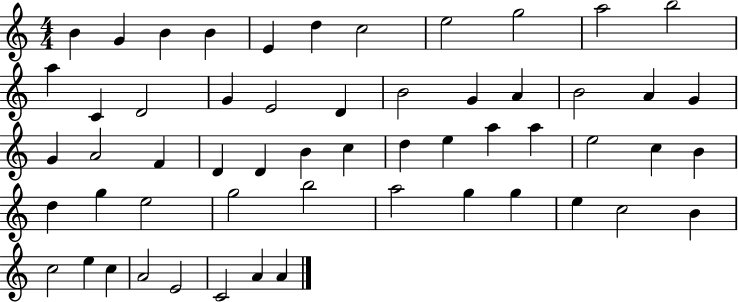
{
  \clef treble
  \numericTimeSignature
  \time 4/4
  \key c \major
  b'4 g'4 b'4 b'4 | e'4 d''4 c''2 | e''2 g''2 | a''2 b''2 | \break a''4 c'4 d'2 | g'4 e'2 d'4 | b'2 g'4 a'4 | b'2 a'4 g'4 | \break g'4 a'2 f'4 | d'4 d'4 b'4 c''4 | d''4 e''4 a''4 a''4 | e''2 c''4 b'4 | \break d''4 g''4 e''2 | g''2 b''2 | a''2 g''4 g''4 | e''4 c''2 b'4 | \break c''2 e''4 c''4 | a'2 e'2 | c'2 a'4 a'4 | \bar "|."
}